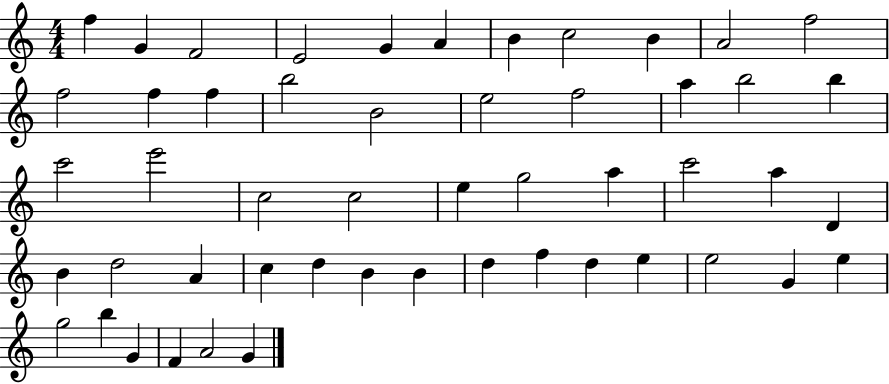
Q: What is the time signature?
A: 4/4